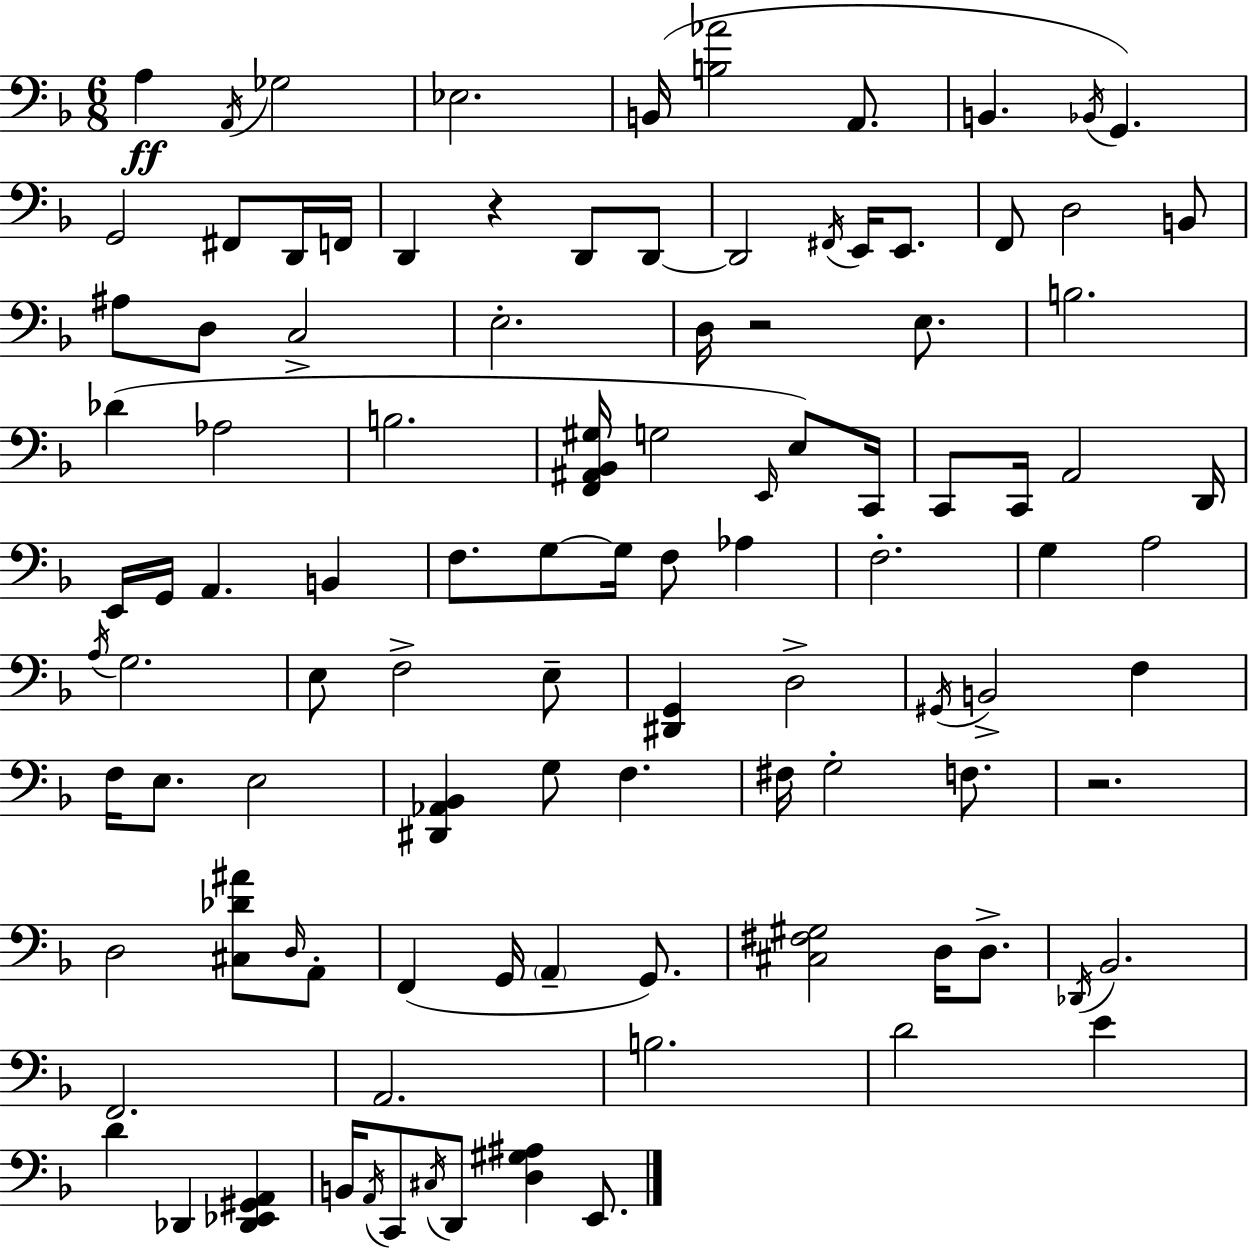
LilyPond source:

{
  \clef bass
  \numericTimeSignature
  \time 6/8
  \key d \minor
  a4\ff \acciaccatura { a,16 } ges2 | ees2. | b,16( <b aes'>2 a,8. | b,4. \acciaccatura { bes,16 } g,4.) | \break g,2 fis,8 d,16 f,16 | d,4 r4 d,8 d,8~ | d,2 \acciaccatura { fis,16 } e,16 e,8. | f,8 d2 b,8 | \break ais8 d8 c2-> | e2.-. | d16 r2 e8. | b2. | \break des'4( aes2 | b2. | <f, ais, bes, gis>16 g2 \grace { e,16 }) e8 c,16 | c,8 c,16 a,2 d,16 | \break e,16 g,16 a,4. b,4 | f8. g8~ g16 f8 aes4 | f2.-. | g4 a2 | \break \acciaccatura { a16 } g2. | e8 f2-> e8-- | <dis, g,>4 d2-> | \acciaccatura { gis,16 } b,2-> f4 | \break f16 e8. e2 | <dis, aes, bes,>4 g8 f4. | fis16 g2-. f8. | r2. | \break d2 <cis des' ais'>8 \grace { d16 } a,8-. | f,4( g,16 \parenthesize a,4-- g,8.) | <cis fis gis>2 d16 d8.-> | \acciaccatura { des,16 } bes,2. | \break f,2. | a,2. | b2. | d'2 e'4 | \break d'4 des,4 <des, ees, gis, a,>4 | b,16 \acciaccatura { a,16 } c,8 \acciaccatura { cis16 } d,8 <d gis ais>4 e,8. | \bar "|."
}